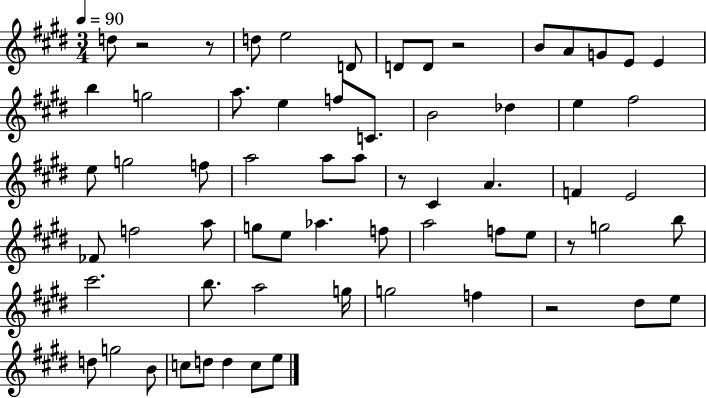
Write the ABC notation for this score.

X:1
T:
M:3/4
L:1/8
Q:1/4=90
K:E
=d z4 z | =d e4 =D | =D =D z4 | B A =G E E2 |
b2 =g4 | a3/2 e2 =f =C3/2 | B4 _d2 | e2 f4 |
e =g4 =f | a4 a a | z C2 A3 | =F2 E4 |
_F =f4 a | =g e _a3 =f | a4 =f e | z =g4 b |
c'6 | b3/2 a4 =g/2 | =g4 =f2 | z4 d e |
=d =g4 B | =c =d =d2 =c e |]